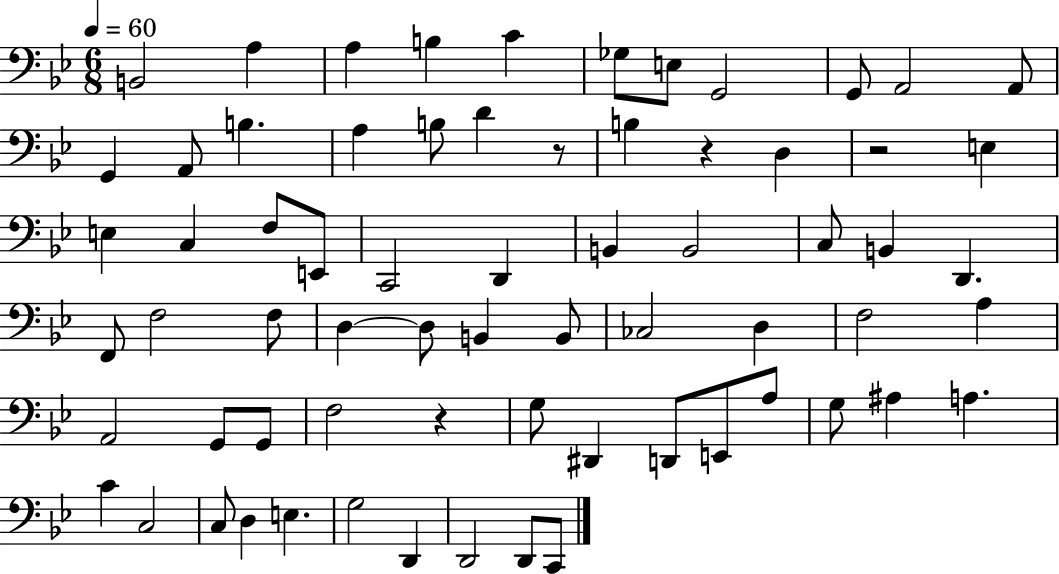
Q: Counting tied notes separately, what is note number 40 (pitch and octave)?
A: D3